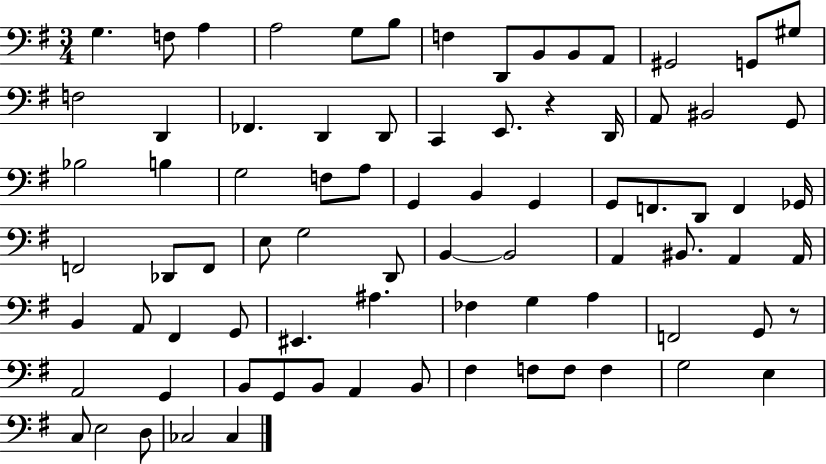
G3/q. F3/e A3/q A3/h G3/e B3/e F3/q D2/e B2/e B2/e A2/e G#2/h G2/e G#3/e F3/h D2/q Fb2/q. D2/q D2/e C2/q E2/e. R/q D2/s A2/e B#2/h G2/e Bb3/h B3/q G3/h F3/e A3/e G2/q B2/q G2/q G2/e F2/e. D2/e F2/q Gb2/s F2/h Db2/e F2/e E3/e G3/h D2/e B2/q B2/h A2/q B#2/e. A2/q A2/s B2/q A2/e F#2/q G2/e E#2/q. A#3/q. Fb3/q G3/q A3/q F2/h G2/e R/e A2/h G2/q B2/e G2/e B2/e A2/q B2/e F#3/q F3/e F3/e F3/q G3/h E3/q C3/e E3/h D3/e Cb3/h Cb3/q